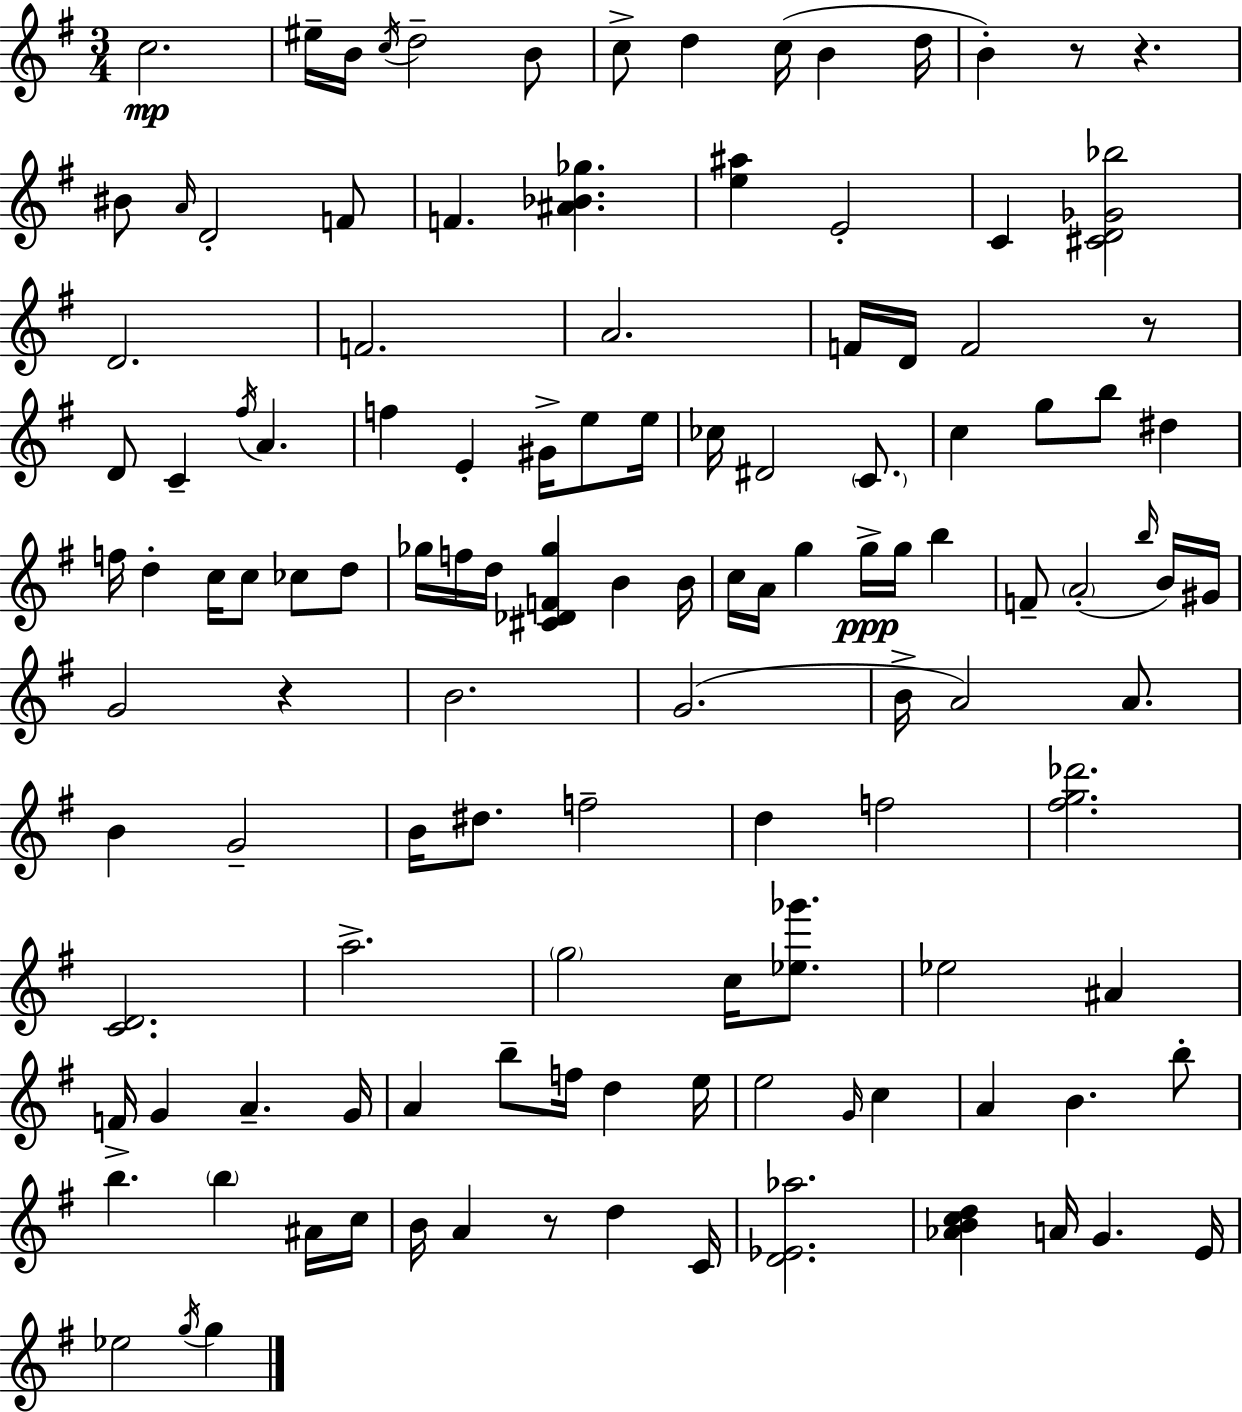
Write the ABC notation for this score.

X:1
T:
M:3/4
L:1/8
K:Em
!mp!c6 | !tenuto!^e/2 B/2 {/c/2} !tenuto!d4 B | !accent!c d2 (c/2 B2 d/2 | .B2) z z3 |
^B {A/2} .D4 =F | =F3 [^A_B_g]3 | [e^a]2 .E4 | C2 [^CD_G_b]4 |
D6 | =F6 | A6 | =F/2 D/2 =F4 z |
D !tenuto!C2 {/f/2} A3 | =f2 .E2 !accent!^G/2 e e/2 | _c/2 ^D4 =C3/2 | c2 g b ^d2 |
=f/2 .d2 c/2 c _c d | _g/2 =f/2 d/2 [^C_D=F_g]2 B2 B/2 | c/2 A/2 g2 !ppp!!accent!g/2 g/2 b2 | !tenuto!=F (.A4 {b/2} B/2) ^G/2 |
G4 z2 | B6 | (G6 | !accent!B/2 A4) A3/2 |
B2 !tenuto!G4 | B/2 ^d3/2 !tenuto!=f4 | d2 =f4 | [fg_d']6 |
[CD]6 | !accent!a6 | g4 c/2 [_e_g']3/2 | _e4 ^A2 |
!accent!=F/2 G2 !tenuto!A3 G/2 | A2 !tenuto!b =f/2 d2 e/2 | e4 {G/2} c2 | A2 B3 .b |
b3 b2 ^A/2 c/2 | B/2 A2 z d2 C/2 | [D_E_a]6 | [_ABcd]2 =A/2 G3 E/2 |
_e4 {/g/2} g2 |]